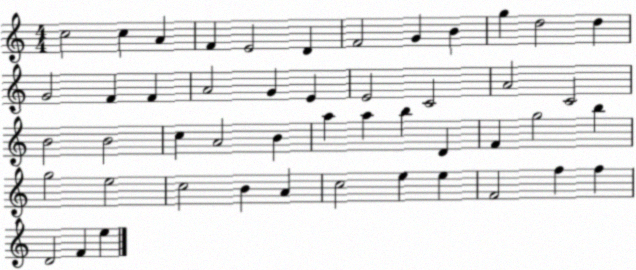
X:1
T:
M:4/4
L:1/8
K:C
c4 c2 A2 | F2 E4 D2 | F4 G2 B2 | g2 d4 d2 |
G4 F2 F2 | A4 G2 E2 | E4 C4 | A4 C4 |
B4 B4 | c2 A4 B2 | a2 a2 b2 D2 | F2 g4 b2 |
g4 e4 | c4 B2 A2 | c4 e2 e2 | F4 f2 f2 |
D4 F2 e2 |]